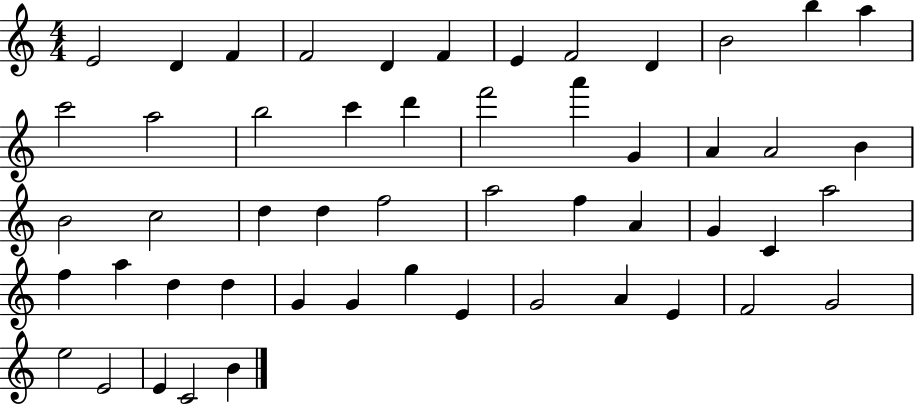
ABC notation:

X:1
T:
M:4/4
L:1/8
K:C
E4 D2 F2 | F4 D2 F2 | E2 F4 D2 | B4 b2 a2 |
c'4 a4 | b4 c'2 d'2 | f'4 a'2 G2 | A2 A4 B2 |
B4 c4 | d2 d2 f4 | a4 f2 A2 | G2 C2 a4 |
f2 a2 d2 d2 | G2 G2 g2 E2 | G4 A2 E2 | F4 G4 |
e4 E4 | E2 C4 B2 |]